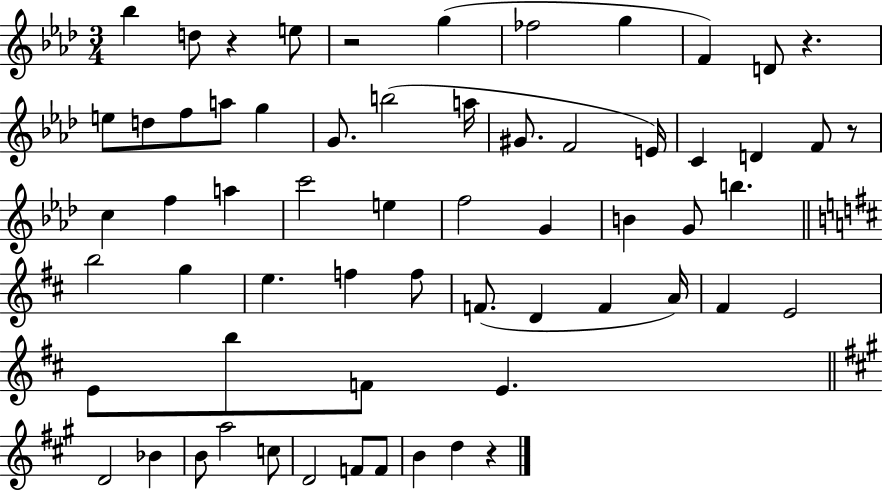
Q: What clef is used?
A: treble